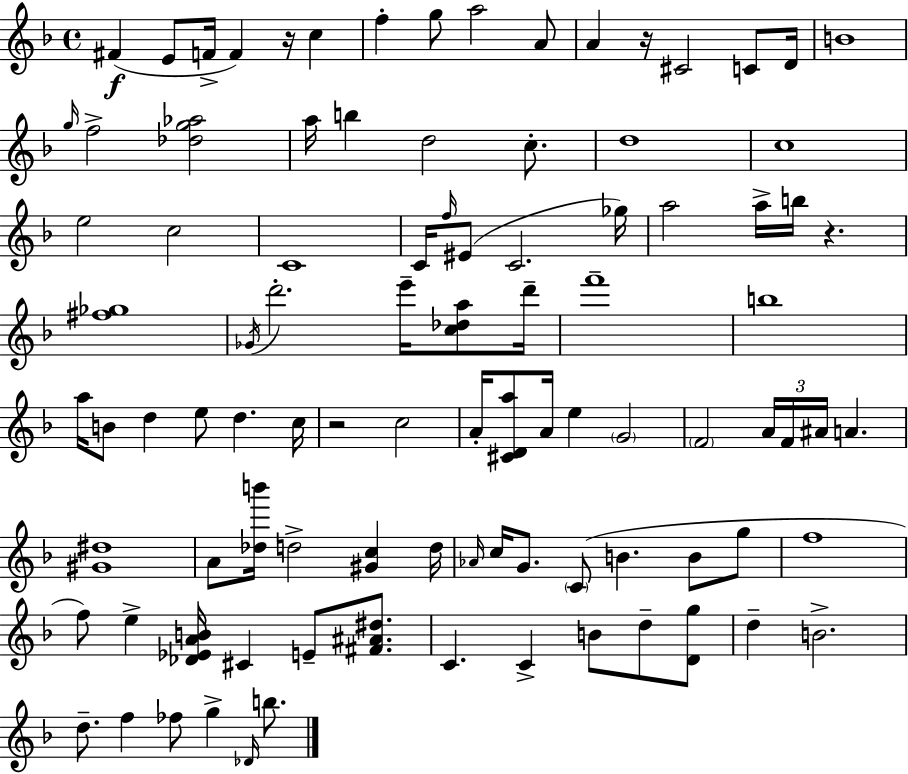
F#4/q E4/e F4/s F4/q R/s C5/q F5/q G5/e A5/h A4/e A4/q R/s C#4/h C4/e D4/s B4/w {G5/s} F5/h [Db5,G5,Ab5]/h A5/s B5/q D5/h C5/e. D5/w C5/w E5/h C5/h C4/w C4/s {F5/s} E#4/e C4/h. Gb5/s A5/h A5/s B5/s R/q. [F#5,Gb5]/w {Gb4/s} D6/h. E6/s [C5,Db5,A5]/e D6/s F6/w B5/w A5/s B4/e D5/q E5/e D5/q. C5/s R/h C5/h A4/s [C#4,D4,A5]/e A4/s E5/q G4/h F4/h 3(A4/s F4/s A#4/s) A4/q. [G#4,D#5]/w A4/e [Db5,B6]/s D5/h [G#4,C5]/q D5/s {Ab4/s} C5/s G4/e. C4/e B4/q. B4/e G5/e F5/w F5/e E5/q [Db4,Eb4,A4,B4]/s C#4/q E4/e [F#4,A#4,D#5]/e. C4/q. C4/q B4/e D5/e [D4,G5]/e D5/q B4/h. D5/e. F5/q Fb5/e G5/q {Db4/s} B5/e.